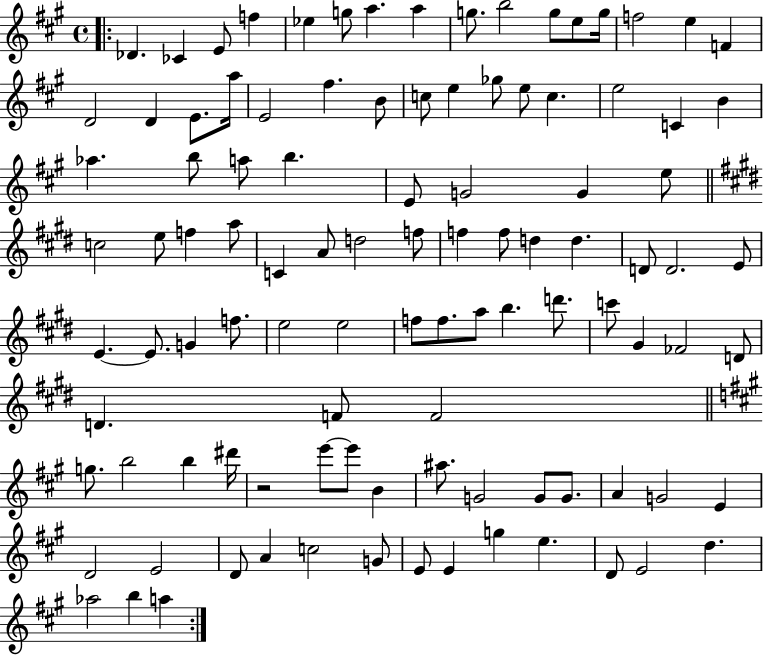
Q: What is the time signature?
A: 4/4